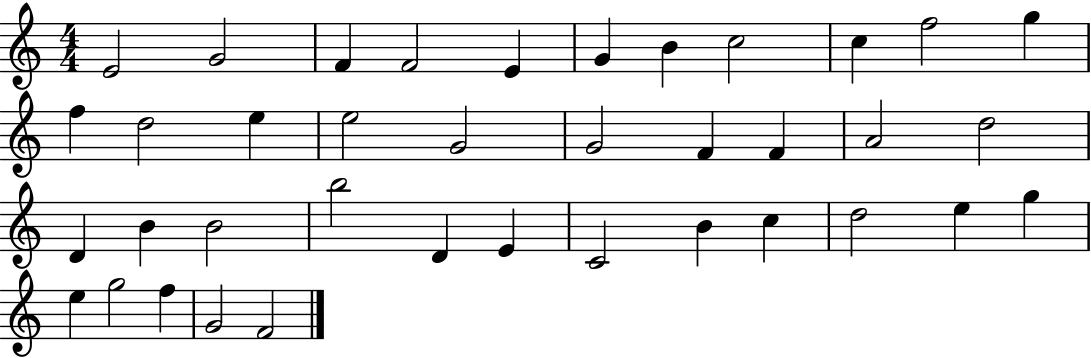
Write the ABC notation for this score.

X:1
T:
M:4/4
L:1/8
K:C
E4 G4 | F2 F4 E2 | G2 B2 c4 | c2 f4 g2 |
f2 d4 e2 | e4 G4 | G4 F2 F2 | A4 d4 |
D2 B2 B4 | b4 D2 E2 | C4 B2 c2 | d4 e2 g2 |
e2 g4 f2 | G4 F4 |]